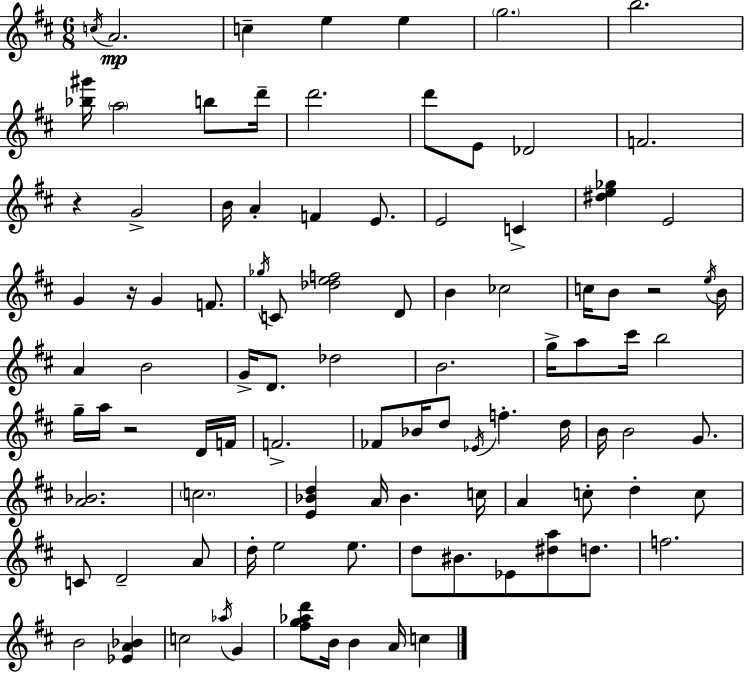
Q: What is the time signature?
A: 6/8